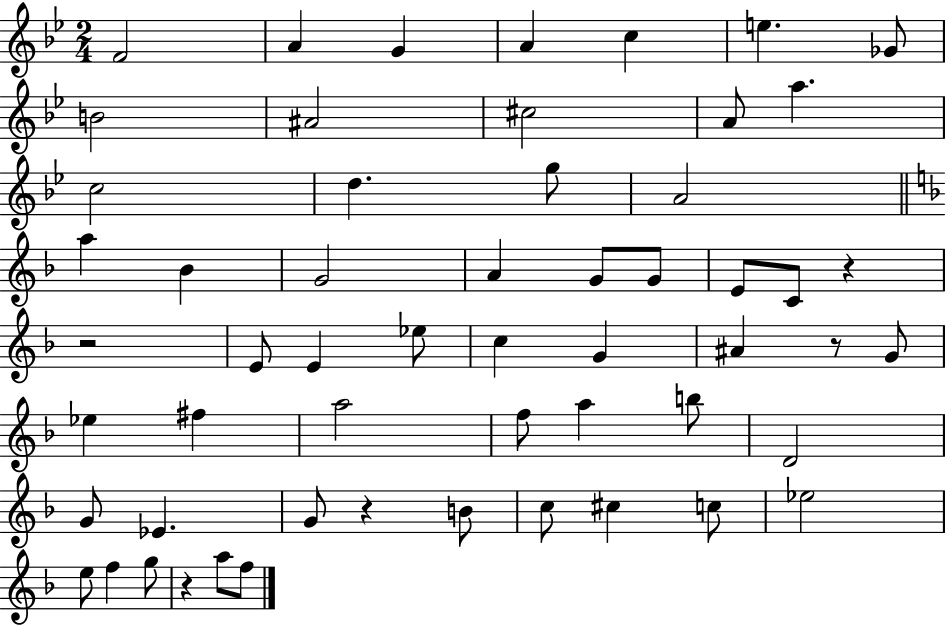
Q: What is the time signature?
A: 2/4